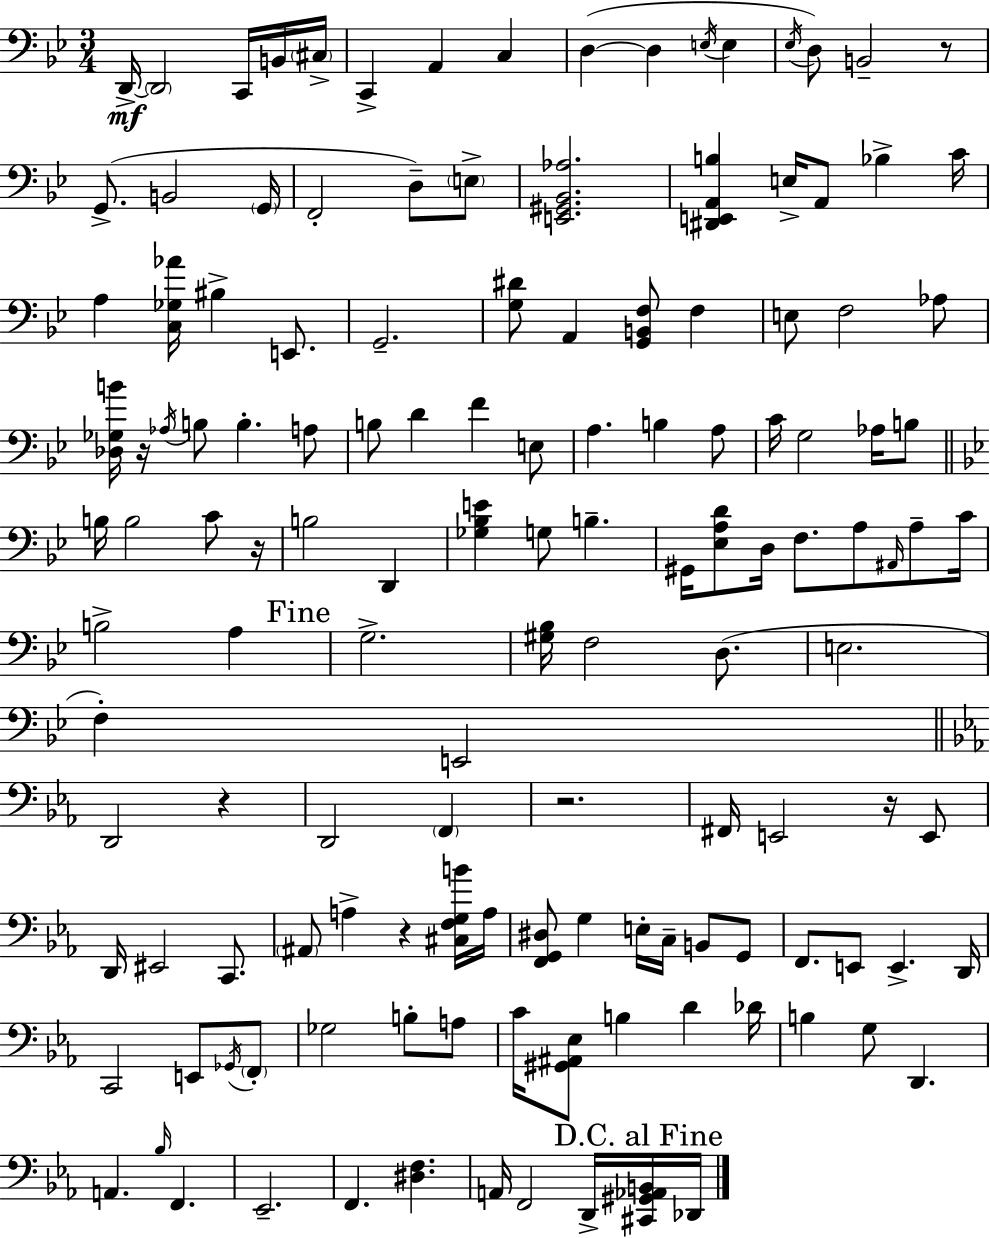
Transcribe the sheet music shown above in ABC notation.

X:1
T:
M:3/4
L:1/8
K:Gm clef=bass
!mf!!accent!D,,/2- D,,4 C,,/2 =B,,/2 !accent!^C,/2 | !accent!C,,2 A,,2 C,2 | (D,2- D,2 {/=E,/2} =E,2 | {/E,/2} D,) !tenuto!=B,,4 z |
(!accent!G,,3/2 =B,,4 G,,/2 | .F,,4 !tenuto!D,) !accent!=E, | [=E,,^G,,B,,_A,]6 | [^D,,=E,,A,,=B,]2 !accent!=E,/2 A,, !accent!_B,2 C/2 |
A,2 [C,_G,_A]/2 !accent!^B,2 =E,,3/2 | !tenuto!G,,6 | [G,^D] A,,2 [G,,=B,,F,] F,2 | =E, F,4 _A, |
[_D,_G,=B]/2 z/2 {/_A,/2} =B, .=B,3 =A, | =B, D2 F2 =E, | A,3 =B,2 A, | C/2 G,4 _A,/2 =B, ||
K:Gm clef=bass
=B,/2 =B,4 C z/2 | =B,4 D,,2 | [_G,B,=E]2 =G, !tenuto!=B,3 | ^G,,/2 [E,A,D] D,/2 F,3/2 A, {^A,,/2} !tenuto!=A, C/2 |
!accent!=B,4 A,2 "^Fine"| !accent!G,6 | [^G,B,]/2 F,4 (D,3/2 | =E,6 |
.F,2) =E,,4 ||
K:Eb clef=bass
D,,4 z2 | D,,4 F,,2 | z6 | ^F,,/2 =E,,4 z/2 =E,, |
D,,/2 ^E,,4 C,,3/2 | ^A,, !accent!=A,2 z2 [^C,F,G,=B]/2 =A,/2 | [F,,G,,^D,] G,2 .=E,/2 !tenuto!C,/2 =B,, G,, | F,,3/2 =E,, !accent!=E,,3 D,,/2 |
C,,4 =E,, {/_G,,/2} .F,, | _G,4 .=B, =A, | C/2 [^G,,^A,,E,] =B,2 D2 _D/2 | =B,2 G, D,,3 |
=A,,3 {B,/2} F,,3 | !tenuto!E,,6 | F,,3 [^D,F,]3 | =A,,/2 F,,4 !accent!D,,/2 [^C,,^G,,_A,,=B,,]/2 _D,,/2 "^D.C. al Fine"|]